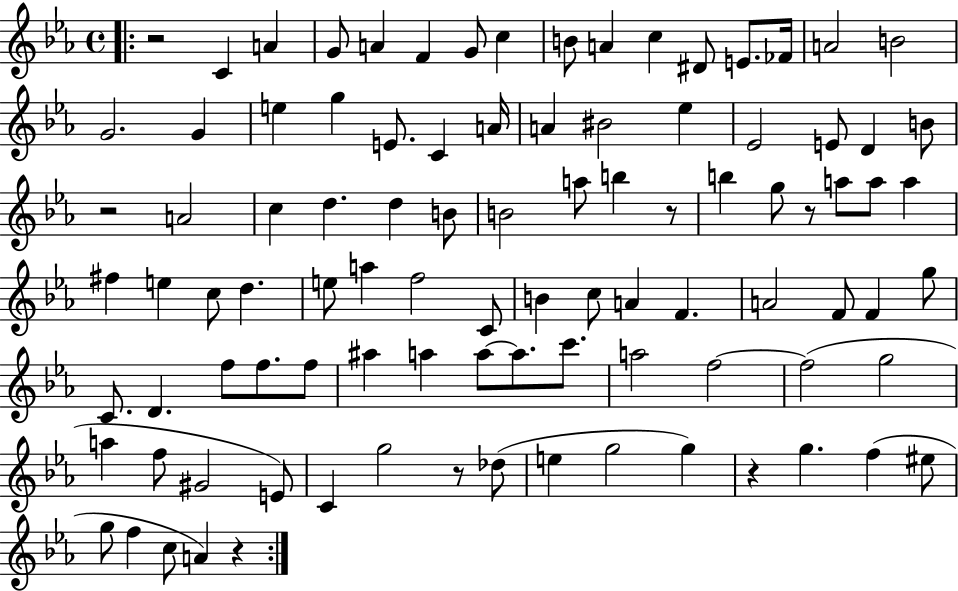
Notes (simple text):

R/h C4/q A4/q G4/e A4/q F4/q G4/e C5/q B4/e A4/q C5/q D#4/e E4/e. Fb4/s A4/h B4/h G4/h. G4/q E5/q G5/q E4/e. C4/q A4/s A4/q B#4/h Eb5/q Eb4/h E4/e D4/q B4/e R/h A4/h C5/q D5/q. D5/q B4/e B4/h A5/e B5/q R/e B5/q G5/e R/e A5/e A5/e A5/q F#5/q E5/q C5/e D5/q. E5/e A5/q F5/h C4/e B4/q C5/e A4/q F4/q. A4/h F4/e F4/q G5/e C4/e. D4/q. F5/e F5/e. F5/e A#5/q A5/q A5/e A5/e. C6/e. A5/h F5/h F5/h G5/h A5/q F5/e G#4/h E4/e C4/q G5/h R/e Db5/e E5/q G5/h G5/q R/q G5/q. F5/q E#5/e G5/e F5/q C5/e A4/q R/q